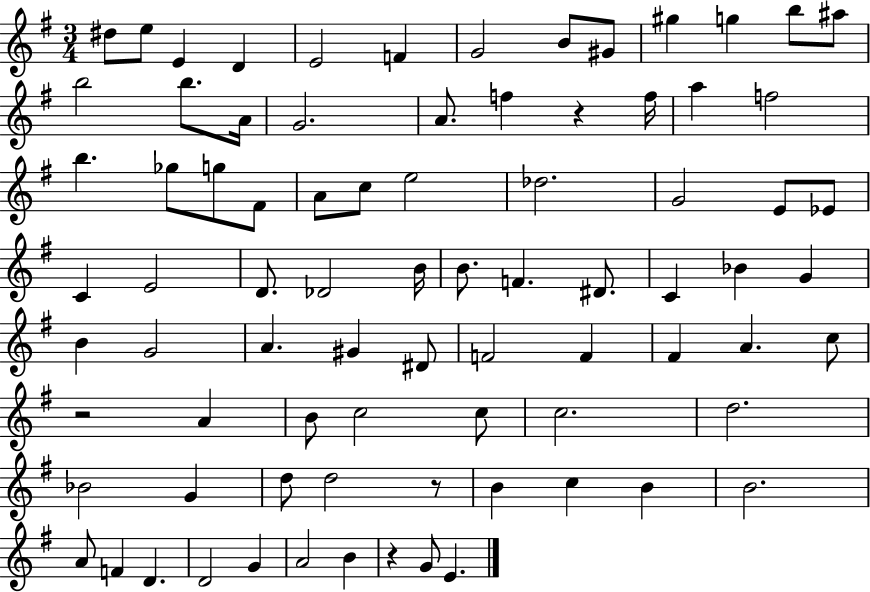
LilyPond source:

{
  \clef treble
  \numericTimeSignature
  \time 3/4
  \key g \major
  dis''8 e''8 e'4 d'4 | e'2 f'4 | g'2 b'8 gis'8 | gis''4 g''4 b''8 ais''8 | \break b''2 b''8. a'16 | g'2. | a'8. f''4 r4 f''16 | a''4 f''2 | \break b''4. ges''8 g''8 fis'8 | a'8 c''8 e''2 | des''2. | g'2 e'8 ees'8 | \break c'4 e'2 | d'8. des'2 b'16 | b'8. f'4. dis'8. | c'4 bes'4 g'4 | \break b'4 g'2 | a'4. gis'4 dis'8 | f'2 f'4 | fis'4 a'4. c''8 | \break r2 a'4 | b'8 c''2 c''8 | c''2. | d''2. | \break bes'2 g'4 | d''8 d''2 r8 | b'4 c''4 b'4 | b'2. | \break a'8 f'4 d'4. | d'2 g'4 | a'2 b'4 | r4 g'8 e'4. | \break \bar "|."
}